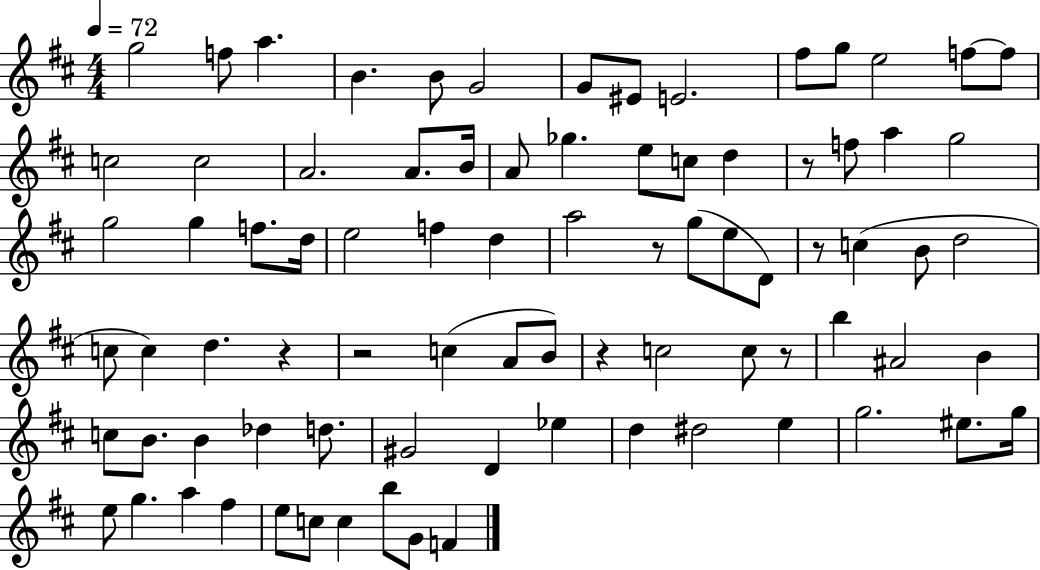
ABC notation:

X:1
T:
M:4/4
L:1/8
Q:1/4=72
K:D
g4 =f a3 | B3 B G4 | G ^E =E6 | f g e4 =f- =f |
=c4 =c4 | A6 A3/2 B/2 | A _g3 e =c d2 | z =f a2 g4 |
g4 g2 =f3/2 d/2 | e4 =f2 d2 | a4 z (g e D) | z (=c2 B d4 |
=c =c2) d3 z2 | z4 (=c2 A B) | z2 =c4 =c z | b2 ^A4 B2 |
=c B3/2 B2 _d2 =d3/2 | ^G4 D2 _e2 | d2 ^d4 e2 | g6 ^e3/2 g/2 |
e g3 a2 f2 | e =c =c2 b G =F2 |]